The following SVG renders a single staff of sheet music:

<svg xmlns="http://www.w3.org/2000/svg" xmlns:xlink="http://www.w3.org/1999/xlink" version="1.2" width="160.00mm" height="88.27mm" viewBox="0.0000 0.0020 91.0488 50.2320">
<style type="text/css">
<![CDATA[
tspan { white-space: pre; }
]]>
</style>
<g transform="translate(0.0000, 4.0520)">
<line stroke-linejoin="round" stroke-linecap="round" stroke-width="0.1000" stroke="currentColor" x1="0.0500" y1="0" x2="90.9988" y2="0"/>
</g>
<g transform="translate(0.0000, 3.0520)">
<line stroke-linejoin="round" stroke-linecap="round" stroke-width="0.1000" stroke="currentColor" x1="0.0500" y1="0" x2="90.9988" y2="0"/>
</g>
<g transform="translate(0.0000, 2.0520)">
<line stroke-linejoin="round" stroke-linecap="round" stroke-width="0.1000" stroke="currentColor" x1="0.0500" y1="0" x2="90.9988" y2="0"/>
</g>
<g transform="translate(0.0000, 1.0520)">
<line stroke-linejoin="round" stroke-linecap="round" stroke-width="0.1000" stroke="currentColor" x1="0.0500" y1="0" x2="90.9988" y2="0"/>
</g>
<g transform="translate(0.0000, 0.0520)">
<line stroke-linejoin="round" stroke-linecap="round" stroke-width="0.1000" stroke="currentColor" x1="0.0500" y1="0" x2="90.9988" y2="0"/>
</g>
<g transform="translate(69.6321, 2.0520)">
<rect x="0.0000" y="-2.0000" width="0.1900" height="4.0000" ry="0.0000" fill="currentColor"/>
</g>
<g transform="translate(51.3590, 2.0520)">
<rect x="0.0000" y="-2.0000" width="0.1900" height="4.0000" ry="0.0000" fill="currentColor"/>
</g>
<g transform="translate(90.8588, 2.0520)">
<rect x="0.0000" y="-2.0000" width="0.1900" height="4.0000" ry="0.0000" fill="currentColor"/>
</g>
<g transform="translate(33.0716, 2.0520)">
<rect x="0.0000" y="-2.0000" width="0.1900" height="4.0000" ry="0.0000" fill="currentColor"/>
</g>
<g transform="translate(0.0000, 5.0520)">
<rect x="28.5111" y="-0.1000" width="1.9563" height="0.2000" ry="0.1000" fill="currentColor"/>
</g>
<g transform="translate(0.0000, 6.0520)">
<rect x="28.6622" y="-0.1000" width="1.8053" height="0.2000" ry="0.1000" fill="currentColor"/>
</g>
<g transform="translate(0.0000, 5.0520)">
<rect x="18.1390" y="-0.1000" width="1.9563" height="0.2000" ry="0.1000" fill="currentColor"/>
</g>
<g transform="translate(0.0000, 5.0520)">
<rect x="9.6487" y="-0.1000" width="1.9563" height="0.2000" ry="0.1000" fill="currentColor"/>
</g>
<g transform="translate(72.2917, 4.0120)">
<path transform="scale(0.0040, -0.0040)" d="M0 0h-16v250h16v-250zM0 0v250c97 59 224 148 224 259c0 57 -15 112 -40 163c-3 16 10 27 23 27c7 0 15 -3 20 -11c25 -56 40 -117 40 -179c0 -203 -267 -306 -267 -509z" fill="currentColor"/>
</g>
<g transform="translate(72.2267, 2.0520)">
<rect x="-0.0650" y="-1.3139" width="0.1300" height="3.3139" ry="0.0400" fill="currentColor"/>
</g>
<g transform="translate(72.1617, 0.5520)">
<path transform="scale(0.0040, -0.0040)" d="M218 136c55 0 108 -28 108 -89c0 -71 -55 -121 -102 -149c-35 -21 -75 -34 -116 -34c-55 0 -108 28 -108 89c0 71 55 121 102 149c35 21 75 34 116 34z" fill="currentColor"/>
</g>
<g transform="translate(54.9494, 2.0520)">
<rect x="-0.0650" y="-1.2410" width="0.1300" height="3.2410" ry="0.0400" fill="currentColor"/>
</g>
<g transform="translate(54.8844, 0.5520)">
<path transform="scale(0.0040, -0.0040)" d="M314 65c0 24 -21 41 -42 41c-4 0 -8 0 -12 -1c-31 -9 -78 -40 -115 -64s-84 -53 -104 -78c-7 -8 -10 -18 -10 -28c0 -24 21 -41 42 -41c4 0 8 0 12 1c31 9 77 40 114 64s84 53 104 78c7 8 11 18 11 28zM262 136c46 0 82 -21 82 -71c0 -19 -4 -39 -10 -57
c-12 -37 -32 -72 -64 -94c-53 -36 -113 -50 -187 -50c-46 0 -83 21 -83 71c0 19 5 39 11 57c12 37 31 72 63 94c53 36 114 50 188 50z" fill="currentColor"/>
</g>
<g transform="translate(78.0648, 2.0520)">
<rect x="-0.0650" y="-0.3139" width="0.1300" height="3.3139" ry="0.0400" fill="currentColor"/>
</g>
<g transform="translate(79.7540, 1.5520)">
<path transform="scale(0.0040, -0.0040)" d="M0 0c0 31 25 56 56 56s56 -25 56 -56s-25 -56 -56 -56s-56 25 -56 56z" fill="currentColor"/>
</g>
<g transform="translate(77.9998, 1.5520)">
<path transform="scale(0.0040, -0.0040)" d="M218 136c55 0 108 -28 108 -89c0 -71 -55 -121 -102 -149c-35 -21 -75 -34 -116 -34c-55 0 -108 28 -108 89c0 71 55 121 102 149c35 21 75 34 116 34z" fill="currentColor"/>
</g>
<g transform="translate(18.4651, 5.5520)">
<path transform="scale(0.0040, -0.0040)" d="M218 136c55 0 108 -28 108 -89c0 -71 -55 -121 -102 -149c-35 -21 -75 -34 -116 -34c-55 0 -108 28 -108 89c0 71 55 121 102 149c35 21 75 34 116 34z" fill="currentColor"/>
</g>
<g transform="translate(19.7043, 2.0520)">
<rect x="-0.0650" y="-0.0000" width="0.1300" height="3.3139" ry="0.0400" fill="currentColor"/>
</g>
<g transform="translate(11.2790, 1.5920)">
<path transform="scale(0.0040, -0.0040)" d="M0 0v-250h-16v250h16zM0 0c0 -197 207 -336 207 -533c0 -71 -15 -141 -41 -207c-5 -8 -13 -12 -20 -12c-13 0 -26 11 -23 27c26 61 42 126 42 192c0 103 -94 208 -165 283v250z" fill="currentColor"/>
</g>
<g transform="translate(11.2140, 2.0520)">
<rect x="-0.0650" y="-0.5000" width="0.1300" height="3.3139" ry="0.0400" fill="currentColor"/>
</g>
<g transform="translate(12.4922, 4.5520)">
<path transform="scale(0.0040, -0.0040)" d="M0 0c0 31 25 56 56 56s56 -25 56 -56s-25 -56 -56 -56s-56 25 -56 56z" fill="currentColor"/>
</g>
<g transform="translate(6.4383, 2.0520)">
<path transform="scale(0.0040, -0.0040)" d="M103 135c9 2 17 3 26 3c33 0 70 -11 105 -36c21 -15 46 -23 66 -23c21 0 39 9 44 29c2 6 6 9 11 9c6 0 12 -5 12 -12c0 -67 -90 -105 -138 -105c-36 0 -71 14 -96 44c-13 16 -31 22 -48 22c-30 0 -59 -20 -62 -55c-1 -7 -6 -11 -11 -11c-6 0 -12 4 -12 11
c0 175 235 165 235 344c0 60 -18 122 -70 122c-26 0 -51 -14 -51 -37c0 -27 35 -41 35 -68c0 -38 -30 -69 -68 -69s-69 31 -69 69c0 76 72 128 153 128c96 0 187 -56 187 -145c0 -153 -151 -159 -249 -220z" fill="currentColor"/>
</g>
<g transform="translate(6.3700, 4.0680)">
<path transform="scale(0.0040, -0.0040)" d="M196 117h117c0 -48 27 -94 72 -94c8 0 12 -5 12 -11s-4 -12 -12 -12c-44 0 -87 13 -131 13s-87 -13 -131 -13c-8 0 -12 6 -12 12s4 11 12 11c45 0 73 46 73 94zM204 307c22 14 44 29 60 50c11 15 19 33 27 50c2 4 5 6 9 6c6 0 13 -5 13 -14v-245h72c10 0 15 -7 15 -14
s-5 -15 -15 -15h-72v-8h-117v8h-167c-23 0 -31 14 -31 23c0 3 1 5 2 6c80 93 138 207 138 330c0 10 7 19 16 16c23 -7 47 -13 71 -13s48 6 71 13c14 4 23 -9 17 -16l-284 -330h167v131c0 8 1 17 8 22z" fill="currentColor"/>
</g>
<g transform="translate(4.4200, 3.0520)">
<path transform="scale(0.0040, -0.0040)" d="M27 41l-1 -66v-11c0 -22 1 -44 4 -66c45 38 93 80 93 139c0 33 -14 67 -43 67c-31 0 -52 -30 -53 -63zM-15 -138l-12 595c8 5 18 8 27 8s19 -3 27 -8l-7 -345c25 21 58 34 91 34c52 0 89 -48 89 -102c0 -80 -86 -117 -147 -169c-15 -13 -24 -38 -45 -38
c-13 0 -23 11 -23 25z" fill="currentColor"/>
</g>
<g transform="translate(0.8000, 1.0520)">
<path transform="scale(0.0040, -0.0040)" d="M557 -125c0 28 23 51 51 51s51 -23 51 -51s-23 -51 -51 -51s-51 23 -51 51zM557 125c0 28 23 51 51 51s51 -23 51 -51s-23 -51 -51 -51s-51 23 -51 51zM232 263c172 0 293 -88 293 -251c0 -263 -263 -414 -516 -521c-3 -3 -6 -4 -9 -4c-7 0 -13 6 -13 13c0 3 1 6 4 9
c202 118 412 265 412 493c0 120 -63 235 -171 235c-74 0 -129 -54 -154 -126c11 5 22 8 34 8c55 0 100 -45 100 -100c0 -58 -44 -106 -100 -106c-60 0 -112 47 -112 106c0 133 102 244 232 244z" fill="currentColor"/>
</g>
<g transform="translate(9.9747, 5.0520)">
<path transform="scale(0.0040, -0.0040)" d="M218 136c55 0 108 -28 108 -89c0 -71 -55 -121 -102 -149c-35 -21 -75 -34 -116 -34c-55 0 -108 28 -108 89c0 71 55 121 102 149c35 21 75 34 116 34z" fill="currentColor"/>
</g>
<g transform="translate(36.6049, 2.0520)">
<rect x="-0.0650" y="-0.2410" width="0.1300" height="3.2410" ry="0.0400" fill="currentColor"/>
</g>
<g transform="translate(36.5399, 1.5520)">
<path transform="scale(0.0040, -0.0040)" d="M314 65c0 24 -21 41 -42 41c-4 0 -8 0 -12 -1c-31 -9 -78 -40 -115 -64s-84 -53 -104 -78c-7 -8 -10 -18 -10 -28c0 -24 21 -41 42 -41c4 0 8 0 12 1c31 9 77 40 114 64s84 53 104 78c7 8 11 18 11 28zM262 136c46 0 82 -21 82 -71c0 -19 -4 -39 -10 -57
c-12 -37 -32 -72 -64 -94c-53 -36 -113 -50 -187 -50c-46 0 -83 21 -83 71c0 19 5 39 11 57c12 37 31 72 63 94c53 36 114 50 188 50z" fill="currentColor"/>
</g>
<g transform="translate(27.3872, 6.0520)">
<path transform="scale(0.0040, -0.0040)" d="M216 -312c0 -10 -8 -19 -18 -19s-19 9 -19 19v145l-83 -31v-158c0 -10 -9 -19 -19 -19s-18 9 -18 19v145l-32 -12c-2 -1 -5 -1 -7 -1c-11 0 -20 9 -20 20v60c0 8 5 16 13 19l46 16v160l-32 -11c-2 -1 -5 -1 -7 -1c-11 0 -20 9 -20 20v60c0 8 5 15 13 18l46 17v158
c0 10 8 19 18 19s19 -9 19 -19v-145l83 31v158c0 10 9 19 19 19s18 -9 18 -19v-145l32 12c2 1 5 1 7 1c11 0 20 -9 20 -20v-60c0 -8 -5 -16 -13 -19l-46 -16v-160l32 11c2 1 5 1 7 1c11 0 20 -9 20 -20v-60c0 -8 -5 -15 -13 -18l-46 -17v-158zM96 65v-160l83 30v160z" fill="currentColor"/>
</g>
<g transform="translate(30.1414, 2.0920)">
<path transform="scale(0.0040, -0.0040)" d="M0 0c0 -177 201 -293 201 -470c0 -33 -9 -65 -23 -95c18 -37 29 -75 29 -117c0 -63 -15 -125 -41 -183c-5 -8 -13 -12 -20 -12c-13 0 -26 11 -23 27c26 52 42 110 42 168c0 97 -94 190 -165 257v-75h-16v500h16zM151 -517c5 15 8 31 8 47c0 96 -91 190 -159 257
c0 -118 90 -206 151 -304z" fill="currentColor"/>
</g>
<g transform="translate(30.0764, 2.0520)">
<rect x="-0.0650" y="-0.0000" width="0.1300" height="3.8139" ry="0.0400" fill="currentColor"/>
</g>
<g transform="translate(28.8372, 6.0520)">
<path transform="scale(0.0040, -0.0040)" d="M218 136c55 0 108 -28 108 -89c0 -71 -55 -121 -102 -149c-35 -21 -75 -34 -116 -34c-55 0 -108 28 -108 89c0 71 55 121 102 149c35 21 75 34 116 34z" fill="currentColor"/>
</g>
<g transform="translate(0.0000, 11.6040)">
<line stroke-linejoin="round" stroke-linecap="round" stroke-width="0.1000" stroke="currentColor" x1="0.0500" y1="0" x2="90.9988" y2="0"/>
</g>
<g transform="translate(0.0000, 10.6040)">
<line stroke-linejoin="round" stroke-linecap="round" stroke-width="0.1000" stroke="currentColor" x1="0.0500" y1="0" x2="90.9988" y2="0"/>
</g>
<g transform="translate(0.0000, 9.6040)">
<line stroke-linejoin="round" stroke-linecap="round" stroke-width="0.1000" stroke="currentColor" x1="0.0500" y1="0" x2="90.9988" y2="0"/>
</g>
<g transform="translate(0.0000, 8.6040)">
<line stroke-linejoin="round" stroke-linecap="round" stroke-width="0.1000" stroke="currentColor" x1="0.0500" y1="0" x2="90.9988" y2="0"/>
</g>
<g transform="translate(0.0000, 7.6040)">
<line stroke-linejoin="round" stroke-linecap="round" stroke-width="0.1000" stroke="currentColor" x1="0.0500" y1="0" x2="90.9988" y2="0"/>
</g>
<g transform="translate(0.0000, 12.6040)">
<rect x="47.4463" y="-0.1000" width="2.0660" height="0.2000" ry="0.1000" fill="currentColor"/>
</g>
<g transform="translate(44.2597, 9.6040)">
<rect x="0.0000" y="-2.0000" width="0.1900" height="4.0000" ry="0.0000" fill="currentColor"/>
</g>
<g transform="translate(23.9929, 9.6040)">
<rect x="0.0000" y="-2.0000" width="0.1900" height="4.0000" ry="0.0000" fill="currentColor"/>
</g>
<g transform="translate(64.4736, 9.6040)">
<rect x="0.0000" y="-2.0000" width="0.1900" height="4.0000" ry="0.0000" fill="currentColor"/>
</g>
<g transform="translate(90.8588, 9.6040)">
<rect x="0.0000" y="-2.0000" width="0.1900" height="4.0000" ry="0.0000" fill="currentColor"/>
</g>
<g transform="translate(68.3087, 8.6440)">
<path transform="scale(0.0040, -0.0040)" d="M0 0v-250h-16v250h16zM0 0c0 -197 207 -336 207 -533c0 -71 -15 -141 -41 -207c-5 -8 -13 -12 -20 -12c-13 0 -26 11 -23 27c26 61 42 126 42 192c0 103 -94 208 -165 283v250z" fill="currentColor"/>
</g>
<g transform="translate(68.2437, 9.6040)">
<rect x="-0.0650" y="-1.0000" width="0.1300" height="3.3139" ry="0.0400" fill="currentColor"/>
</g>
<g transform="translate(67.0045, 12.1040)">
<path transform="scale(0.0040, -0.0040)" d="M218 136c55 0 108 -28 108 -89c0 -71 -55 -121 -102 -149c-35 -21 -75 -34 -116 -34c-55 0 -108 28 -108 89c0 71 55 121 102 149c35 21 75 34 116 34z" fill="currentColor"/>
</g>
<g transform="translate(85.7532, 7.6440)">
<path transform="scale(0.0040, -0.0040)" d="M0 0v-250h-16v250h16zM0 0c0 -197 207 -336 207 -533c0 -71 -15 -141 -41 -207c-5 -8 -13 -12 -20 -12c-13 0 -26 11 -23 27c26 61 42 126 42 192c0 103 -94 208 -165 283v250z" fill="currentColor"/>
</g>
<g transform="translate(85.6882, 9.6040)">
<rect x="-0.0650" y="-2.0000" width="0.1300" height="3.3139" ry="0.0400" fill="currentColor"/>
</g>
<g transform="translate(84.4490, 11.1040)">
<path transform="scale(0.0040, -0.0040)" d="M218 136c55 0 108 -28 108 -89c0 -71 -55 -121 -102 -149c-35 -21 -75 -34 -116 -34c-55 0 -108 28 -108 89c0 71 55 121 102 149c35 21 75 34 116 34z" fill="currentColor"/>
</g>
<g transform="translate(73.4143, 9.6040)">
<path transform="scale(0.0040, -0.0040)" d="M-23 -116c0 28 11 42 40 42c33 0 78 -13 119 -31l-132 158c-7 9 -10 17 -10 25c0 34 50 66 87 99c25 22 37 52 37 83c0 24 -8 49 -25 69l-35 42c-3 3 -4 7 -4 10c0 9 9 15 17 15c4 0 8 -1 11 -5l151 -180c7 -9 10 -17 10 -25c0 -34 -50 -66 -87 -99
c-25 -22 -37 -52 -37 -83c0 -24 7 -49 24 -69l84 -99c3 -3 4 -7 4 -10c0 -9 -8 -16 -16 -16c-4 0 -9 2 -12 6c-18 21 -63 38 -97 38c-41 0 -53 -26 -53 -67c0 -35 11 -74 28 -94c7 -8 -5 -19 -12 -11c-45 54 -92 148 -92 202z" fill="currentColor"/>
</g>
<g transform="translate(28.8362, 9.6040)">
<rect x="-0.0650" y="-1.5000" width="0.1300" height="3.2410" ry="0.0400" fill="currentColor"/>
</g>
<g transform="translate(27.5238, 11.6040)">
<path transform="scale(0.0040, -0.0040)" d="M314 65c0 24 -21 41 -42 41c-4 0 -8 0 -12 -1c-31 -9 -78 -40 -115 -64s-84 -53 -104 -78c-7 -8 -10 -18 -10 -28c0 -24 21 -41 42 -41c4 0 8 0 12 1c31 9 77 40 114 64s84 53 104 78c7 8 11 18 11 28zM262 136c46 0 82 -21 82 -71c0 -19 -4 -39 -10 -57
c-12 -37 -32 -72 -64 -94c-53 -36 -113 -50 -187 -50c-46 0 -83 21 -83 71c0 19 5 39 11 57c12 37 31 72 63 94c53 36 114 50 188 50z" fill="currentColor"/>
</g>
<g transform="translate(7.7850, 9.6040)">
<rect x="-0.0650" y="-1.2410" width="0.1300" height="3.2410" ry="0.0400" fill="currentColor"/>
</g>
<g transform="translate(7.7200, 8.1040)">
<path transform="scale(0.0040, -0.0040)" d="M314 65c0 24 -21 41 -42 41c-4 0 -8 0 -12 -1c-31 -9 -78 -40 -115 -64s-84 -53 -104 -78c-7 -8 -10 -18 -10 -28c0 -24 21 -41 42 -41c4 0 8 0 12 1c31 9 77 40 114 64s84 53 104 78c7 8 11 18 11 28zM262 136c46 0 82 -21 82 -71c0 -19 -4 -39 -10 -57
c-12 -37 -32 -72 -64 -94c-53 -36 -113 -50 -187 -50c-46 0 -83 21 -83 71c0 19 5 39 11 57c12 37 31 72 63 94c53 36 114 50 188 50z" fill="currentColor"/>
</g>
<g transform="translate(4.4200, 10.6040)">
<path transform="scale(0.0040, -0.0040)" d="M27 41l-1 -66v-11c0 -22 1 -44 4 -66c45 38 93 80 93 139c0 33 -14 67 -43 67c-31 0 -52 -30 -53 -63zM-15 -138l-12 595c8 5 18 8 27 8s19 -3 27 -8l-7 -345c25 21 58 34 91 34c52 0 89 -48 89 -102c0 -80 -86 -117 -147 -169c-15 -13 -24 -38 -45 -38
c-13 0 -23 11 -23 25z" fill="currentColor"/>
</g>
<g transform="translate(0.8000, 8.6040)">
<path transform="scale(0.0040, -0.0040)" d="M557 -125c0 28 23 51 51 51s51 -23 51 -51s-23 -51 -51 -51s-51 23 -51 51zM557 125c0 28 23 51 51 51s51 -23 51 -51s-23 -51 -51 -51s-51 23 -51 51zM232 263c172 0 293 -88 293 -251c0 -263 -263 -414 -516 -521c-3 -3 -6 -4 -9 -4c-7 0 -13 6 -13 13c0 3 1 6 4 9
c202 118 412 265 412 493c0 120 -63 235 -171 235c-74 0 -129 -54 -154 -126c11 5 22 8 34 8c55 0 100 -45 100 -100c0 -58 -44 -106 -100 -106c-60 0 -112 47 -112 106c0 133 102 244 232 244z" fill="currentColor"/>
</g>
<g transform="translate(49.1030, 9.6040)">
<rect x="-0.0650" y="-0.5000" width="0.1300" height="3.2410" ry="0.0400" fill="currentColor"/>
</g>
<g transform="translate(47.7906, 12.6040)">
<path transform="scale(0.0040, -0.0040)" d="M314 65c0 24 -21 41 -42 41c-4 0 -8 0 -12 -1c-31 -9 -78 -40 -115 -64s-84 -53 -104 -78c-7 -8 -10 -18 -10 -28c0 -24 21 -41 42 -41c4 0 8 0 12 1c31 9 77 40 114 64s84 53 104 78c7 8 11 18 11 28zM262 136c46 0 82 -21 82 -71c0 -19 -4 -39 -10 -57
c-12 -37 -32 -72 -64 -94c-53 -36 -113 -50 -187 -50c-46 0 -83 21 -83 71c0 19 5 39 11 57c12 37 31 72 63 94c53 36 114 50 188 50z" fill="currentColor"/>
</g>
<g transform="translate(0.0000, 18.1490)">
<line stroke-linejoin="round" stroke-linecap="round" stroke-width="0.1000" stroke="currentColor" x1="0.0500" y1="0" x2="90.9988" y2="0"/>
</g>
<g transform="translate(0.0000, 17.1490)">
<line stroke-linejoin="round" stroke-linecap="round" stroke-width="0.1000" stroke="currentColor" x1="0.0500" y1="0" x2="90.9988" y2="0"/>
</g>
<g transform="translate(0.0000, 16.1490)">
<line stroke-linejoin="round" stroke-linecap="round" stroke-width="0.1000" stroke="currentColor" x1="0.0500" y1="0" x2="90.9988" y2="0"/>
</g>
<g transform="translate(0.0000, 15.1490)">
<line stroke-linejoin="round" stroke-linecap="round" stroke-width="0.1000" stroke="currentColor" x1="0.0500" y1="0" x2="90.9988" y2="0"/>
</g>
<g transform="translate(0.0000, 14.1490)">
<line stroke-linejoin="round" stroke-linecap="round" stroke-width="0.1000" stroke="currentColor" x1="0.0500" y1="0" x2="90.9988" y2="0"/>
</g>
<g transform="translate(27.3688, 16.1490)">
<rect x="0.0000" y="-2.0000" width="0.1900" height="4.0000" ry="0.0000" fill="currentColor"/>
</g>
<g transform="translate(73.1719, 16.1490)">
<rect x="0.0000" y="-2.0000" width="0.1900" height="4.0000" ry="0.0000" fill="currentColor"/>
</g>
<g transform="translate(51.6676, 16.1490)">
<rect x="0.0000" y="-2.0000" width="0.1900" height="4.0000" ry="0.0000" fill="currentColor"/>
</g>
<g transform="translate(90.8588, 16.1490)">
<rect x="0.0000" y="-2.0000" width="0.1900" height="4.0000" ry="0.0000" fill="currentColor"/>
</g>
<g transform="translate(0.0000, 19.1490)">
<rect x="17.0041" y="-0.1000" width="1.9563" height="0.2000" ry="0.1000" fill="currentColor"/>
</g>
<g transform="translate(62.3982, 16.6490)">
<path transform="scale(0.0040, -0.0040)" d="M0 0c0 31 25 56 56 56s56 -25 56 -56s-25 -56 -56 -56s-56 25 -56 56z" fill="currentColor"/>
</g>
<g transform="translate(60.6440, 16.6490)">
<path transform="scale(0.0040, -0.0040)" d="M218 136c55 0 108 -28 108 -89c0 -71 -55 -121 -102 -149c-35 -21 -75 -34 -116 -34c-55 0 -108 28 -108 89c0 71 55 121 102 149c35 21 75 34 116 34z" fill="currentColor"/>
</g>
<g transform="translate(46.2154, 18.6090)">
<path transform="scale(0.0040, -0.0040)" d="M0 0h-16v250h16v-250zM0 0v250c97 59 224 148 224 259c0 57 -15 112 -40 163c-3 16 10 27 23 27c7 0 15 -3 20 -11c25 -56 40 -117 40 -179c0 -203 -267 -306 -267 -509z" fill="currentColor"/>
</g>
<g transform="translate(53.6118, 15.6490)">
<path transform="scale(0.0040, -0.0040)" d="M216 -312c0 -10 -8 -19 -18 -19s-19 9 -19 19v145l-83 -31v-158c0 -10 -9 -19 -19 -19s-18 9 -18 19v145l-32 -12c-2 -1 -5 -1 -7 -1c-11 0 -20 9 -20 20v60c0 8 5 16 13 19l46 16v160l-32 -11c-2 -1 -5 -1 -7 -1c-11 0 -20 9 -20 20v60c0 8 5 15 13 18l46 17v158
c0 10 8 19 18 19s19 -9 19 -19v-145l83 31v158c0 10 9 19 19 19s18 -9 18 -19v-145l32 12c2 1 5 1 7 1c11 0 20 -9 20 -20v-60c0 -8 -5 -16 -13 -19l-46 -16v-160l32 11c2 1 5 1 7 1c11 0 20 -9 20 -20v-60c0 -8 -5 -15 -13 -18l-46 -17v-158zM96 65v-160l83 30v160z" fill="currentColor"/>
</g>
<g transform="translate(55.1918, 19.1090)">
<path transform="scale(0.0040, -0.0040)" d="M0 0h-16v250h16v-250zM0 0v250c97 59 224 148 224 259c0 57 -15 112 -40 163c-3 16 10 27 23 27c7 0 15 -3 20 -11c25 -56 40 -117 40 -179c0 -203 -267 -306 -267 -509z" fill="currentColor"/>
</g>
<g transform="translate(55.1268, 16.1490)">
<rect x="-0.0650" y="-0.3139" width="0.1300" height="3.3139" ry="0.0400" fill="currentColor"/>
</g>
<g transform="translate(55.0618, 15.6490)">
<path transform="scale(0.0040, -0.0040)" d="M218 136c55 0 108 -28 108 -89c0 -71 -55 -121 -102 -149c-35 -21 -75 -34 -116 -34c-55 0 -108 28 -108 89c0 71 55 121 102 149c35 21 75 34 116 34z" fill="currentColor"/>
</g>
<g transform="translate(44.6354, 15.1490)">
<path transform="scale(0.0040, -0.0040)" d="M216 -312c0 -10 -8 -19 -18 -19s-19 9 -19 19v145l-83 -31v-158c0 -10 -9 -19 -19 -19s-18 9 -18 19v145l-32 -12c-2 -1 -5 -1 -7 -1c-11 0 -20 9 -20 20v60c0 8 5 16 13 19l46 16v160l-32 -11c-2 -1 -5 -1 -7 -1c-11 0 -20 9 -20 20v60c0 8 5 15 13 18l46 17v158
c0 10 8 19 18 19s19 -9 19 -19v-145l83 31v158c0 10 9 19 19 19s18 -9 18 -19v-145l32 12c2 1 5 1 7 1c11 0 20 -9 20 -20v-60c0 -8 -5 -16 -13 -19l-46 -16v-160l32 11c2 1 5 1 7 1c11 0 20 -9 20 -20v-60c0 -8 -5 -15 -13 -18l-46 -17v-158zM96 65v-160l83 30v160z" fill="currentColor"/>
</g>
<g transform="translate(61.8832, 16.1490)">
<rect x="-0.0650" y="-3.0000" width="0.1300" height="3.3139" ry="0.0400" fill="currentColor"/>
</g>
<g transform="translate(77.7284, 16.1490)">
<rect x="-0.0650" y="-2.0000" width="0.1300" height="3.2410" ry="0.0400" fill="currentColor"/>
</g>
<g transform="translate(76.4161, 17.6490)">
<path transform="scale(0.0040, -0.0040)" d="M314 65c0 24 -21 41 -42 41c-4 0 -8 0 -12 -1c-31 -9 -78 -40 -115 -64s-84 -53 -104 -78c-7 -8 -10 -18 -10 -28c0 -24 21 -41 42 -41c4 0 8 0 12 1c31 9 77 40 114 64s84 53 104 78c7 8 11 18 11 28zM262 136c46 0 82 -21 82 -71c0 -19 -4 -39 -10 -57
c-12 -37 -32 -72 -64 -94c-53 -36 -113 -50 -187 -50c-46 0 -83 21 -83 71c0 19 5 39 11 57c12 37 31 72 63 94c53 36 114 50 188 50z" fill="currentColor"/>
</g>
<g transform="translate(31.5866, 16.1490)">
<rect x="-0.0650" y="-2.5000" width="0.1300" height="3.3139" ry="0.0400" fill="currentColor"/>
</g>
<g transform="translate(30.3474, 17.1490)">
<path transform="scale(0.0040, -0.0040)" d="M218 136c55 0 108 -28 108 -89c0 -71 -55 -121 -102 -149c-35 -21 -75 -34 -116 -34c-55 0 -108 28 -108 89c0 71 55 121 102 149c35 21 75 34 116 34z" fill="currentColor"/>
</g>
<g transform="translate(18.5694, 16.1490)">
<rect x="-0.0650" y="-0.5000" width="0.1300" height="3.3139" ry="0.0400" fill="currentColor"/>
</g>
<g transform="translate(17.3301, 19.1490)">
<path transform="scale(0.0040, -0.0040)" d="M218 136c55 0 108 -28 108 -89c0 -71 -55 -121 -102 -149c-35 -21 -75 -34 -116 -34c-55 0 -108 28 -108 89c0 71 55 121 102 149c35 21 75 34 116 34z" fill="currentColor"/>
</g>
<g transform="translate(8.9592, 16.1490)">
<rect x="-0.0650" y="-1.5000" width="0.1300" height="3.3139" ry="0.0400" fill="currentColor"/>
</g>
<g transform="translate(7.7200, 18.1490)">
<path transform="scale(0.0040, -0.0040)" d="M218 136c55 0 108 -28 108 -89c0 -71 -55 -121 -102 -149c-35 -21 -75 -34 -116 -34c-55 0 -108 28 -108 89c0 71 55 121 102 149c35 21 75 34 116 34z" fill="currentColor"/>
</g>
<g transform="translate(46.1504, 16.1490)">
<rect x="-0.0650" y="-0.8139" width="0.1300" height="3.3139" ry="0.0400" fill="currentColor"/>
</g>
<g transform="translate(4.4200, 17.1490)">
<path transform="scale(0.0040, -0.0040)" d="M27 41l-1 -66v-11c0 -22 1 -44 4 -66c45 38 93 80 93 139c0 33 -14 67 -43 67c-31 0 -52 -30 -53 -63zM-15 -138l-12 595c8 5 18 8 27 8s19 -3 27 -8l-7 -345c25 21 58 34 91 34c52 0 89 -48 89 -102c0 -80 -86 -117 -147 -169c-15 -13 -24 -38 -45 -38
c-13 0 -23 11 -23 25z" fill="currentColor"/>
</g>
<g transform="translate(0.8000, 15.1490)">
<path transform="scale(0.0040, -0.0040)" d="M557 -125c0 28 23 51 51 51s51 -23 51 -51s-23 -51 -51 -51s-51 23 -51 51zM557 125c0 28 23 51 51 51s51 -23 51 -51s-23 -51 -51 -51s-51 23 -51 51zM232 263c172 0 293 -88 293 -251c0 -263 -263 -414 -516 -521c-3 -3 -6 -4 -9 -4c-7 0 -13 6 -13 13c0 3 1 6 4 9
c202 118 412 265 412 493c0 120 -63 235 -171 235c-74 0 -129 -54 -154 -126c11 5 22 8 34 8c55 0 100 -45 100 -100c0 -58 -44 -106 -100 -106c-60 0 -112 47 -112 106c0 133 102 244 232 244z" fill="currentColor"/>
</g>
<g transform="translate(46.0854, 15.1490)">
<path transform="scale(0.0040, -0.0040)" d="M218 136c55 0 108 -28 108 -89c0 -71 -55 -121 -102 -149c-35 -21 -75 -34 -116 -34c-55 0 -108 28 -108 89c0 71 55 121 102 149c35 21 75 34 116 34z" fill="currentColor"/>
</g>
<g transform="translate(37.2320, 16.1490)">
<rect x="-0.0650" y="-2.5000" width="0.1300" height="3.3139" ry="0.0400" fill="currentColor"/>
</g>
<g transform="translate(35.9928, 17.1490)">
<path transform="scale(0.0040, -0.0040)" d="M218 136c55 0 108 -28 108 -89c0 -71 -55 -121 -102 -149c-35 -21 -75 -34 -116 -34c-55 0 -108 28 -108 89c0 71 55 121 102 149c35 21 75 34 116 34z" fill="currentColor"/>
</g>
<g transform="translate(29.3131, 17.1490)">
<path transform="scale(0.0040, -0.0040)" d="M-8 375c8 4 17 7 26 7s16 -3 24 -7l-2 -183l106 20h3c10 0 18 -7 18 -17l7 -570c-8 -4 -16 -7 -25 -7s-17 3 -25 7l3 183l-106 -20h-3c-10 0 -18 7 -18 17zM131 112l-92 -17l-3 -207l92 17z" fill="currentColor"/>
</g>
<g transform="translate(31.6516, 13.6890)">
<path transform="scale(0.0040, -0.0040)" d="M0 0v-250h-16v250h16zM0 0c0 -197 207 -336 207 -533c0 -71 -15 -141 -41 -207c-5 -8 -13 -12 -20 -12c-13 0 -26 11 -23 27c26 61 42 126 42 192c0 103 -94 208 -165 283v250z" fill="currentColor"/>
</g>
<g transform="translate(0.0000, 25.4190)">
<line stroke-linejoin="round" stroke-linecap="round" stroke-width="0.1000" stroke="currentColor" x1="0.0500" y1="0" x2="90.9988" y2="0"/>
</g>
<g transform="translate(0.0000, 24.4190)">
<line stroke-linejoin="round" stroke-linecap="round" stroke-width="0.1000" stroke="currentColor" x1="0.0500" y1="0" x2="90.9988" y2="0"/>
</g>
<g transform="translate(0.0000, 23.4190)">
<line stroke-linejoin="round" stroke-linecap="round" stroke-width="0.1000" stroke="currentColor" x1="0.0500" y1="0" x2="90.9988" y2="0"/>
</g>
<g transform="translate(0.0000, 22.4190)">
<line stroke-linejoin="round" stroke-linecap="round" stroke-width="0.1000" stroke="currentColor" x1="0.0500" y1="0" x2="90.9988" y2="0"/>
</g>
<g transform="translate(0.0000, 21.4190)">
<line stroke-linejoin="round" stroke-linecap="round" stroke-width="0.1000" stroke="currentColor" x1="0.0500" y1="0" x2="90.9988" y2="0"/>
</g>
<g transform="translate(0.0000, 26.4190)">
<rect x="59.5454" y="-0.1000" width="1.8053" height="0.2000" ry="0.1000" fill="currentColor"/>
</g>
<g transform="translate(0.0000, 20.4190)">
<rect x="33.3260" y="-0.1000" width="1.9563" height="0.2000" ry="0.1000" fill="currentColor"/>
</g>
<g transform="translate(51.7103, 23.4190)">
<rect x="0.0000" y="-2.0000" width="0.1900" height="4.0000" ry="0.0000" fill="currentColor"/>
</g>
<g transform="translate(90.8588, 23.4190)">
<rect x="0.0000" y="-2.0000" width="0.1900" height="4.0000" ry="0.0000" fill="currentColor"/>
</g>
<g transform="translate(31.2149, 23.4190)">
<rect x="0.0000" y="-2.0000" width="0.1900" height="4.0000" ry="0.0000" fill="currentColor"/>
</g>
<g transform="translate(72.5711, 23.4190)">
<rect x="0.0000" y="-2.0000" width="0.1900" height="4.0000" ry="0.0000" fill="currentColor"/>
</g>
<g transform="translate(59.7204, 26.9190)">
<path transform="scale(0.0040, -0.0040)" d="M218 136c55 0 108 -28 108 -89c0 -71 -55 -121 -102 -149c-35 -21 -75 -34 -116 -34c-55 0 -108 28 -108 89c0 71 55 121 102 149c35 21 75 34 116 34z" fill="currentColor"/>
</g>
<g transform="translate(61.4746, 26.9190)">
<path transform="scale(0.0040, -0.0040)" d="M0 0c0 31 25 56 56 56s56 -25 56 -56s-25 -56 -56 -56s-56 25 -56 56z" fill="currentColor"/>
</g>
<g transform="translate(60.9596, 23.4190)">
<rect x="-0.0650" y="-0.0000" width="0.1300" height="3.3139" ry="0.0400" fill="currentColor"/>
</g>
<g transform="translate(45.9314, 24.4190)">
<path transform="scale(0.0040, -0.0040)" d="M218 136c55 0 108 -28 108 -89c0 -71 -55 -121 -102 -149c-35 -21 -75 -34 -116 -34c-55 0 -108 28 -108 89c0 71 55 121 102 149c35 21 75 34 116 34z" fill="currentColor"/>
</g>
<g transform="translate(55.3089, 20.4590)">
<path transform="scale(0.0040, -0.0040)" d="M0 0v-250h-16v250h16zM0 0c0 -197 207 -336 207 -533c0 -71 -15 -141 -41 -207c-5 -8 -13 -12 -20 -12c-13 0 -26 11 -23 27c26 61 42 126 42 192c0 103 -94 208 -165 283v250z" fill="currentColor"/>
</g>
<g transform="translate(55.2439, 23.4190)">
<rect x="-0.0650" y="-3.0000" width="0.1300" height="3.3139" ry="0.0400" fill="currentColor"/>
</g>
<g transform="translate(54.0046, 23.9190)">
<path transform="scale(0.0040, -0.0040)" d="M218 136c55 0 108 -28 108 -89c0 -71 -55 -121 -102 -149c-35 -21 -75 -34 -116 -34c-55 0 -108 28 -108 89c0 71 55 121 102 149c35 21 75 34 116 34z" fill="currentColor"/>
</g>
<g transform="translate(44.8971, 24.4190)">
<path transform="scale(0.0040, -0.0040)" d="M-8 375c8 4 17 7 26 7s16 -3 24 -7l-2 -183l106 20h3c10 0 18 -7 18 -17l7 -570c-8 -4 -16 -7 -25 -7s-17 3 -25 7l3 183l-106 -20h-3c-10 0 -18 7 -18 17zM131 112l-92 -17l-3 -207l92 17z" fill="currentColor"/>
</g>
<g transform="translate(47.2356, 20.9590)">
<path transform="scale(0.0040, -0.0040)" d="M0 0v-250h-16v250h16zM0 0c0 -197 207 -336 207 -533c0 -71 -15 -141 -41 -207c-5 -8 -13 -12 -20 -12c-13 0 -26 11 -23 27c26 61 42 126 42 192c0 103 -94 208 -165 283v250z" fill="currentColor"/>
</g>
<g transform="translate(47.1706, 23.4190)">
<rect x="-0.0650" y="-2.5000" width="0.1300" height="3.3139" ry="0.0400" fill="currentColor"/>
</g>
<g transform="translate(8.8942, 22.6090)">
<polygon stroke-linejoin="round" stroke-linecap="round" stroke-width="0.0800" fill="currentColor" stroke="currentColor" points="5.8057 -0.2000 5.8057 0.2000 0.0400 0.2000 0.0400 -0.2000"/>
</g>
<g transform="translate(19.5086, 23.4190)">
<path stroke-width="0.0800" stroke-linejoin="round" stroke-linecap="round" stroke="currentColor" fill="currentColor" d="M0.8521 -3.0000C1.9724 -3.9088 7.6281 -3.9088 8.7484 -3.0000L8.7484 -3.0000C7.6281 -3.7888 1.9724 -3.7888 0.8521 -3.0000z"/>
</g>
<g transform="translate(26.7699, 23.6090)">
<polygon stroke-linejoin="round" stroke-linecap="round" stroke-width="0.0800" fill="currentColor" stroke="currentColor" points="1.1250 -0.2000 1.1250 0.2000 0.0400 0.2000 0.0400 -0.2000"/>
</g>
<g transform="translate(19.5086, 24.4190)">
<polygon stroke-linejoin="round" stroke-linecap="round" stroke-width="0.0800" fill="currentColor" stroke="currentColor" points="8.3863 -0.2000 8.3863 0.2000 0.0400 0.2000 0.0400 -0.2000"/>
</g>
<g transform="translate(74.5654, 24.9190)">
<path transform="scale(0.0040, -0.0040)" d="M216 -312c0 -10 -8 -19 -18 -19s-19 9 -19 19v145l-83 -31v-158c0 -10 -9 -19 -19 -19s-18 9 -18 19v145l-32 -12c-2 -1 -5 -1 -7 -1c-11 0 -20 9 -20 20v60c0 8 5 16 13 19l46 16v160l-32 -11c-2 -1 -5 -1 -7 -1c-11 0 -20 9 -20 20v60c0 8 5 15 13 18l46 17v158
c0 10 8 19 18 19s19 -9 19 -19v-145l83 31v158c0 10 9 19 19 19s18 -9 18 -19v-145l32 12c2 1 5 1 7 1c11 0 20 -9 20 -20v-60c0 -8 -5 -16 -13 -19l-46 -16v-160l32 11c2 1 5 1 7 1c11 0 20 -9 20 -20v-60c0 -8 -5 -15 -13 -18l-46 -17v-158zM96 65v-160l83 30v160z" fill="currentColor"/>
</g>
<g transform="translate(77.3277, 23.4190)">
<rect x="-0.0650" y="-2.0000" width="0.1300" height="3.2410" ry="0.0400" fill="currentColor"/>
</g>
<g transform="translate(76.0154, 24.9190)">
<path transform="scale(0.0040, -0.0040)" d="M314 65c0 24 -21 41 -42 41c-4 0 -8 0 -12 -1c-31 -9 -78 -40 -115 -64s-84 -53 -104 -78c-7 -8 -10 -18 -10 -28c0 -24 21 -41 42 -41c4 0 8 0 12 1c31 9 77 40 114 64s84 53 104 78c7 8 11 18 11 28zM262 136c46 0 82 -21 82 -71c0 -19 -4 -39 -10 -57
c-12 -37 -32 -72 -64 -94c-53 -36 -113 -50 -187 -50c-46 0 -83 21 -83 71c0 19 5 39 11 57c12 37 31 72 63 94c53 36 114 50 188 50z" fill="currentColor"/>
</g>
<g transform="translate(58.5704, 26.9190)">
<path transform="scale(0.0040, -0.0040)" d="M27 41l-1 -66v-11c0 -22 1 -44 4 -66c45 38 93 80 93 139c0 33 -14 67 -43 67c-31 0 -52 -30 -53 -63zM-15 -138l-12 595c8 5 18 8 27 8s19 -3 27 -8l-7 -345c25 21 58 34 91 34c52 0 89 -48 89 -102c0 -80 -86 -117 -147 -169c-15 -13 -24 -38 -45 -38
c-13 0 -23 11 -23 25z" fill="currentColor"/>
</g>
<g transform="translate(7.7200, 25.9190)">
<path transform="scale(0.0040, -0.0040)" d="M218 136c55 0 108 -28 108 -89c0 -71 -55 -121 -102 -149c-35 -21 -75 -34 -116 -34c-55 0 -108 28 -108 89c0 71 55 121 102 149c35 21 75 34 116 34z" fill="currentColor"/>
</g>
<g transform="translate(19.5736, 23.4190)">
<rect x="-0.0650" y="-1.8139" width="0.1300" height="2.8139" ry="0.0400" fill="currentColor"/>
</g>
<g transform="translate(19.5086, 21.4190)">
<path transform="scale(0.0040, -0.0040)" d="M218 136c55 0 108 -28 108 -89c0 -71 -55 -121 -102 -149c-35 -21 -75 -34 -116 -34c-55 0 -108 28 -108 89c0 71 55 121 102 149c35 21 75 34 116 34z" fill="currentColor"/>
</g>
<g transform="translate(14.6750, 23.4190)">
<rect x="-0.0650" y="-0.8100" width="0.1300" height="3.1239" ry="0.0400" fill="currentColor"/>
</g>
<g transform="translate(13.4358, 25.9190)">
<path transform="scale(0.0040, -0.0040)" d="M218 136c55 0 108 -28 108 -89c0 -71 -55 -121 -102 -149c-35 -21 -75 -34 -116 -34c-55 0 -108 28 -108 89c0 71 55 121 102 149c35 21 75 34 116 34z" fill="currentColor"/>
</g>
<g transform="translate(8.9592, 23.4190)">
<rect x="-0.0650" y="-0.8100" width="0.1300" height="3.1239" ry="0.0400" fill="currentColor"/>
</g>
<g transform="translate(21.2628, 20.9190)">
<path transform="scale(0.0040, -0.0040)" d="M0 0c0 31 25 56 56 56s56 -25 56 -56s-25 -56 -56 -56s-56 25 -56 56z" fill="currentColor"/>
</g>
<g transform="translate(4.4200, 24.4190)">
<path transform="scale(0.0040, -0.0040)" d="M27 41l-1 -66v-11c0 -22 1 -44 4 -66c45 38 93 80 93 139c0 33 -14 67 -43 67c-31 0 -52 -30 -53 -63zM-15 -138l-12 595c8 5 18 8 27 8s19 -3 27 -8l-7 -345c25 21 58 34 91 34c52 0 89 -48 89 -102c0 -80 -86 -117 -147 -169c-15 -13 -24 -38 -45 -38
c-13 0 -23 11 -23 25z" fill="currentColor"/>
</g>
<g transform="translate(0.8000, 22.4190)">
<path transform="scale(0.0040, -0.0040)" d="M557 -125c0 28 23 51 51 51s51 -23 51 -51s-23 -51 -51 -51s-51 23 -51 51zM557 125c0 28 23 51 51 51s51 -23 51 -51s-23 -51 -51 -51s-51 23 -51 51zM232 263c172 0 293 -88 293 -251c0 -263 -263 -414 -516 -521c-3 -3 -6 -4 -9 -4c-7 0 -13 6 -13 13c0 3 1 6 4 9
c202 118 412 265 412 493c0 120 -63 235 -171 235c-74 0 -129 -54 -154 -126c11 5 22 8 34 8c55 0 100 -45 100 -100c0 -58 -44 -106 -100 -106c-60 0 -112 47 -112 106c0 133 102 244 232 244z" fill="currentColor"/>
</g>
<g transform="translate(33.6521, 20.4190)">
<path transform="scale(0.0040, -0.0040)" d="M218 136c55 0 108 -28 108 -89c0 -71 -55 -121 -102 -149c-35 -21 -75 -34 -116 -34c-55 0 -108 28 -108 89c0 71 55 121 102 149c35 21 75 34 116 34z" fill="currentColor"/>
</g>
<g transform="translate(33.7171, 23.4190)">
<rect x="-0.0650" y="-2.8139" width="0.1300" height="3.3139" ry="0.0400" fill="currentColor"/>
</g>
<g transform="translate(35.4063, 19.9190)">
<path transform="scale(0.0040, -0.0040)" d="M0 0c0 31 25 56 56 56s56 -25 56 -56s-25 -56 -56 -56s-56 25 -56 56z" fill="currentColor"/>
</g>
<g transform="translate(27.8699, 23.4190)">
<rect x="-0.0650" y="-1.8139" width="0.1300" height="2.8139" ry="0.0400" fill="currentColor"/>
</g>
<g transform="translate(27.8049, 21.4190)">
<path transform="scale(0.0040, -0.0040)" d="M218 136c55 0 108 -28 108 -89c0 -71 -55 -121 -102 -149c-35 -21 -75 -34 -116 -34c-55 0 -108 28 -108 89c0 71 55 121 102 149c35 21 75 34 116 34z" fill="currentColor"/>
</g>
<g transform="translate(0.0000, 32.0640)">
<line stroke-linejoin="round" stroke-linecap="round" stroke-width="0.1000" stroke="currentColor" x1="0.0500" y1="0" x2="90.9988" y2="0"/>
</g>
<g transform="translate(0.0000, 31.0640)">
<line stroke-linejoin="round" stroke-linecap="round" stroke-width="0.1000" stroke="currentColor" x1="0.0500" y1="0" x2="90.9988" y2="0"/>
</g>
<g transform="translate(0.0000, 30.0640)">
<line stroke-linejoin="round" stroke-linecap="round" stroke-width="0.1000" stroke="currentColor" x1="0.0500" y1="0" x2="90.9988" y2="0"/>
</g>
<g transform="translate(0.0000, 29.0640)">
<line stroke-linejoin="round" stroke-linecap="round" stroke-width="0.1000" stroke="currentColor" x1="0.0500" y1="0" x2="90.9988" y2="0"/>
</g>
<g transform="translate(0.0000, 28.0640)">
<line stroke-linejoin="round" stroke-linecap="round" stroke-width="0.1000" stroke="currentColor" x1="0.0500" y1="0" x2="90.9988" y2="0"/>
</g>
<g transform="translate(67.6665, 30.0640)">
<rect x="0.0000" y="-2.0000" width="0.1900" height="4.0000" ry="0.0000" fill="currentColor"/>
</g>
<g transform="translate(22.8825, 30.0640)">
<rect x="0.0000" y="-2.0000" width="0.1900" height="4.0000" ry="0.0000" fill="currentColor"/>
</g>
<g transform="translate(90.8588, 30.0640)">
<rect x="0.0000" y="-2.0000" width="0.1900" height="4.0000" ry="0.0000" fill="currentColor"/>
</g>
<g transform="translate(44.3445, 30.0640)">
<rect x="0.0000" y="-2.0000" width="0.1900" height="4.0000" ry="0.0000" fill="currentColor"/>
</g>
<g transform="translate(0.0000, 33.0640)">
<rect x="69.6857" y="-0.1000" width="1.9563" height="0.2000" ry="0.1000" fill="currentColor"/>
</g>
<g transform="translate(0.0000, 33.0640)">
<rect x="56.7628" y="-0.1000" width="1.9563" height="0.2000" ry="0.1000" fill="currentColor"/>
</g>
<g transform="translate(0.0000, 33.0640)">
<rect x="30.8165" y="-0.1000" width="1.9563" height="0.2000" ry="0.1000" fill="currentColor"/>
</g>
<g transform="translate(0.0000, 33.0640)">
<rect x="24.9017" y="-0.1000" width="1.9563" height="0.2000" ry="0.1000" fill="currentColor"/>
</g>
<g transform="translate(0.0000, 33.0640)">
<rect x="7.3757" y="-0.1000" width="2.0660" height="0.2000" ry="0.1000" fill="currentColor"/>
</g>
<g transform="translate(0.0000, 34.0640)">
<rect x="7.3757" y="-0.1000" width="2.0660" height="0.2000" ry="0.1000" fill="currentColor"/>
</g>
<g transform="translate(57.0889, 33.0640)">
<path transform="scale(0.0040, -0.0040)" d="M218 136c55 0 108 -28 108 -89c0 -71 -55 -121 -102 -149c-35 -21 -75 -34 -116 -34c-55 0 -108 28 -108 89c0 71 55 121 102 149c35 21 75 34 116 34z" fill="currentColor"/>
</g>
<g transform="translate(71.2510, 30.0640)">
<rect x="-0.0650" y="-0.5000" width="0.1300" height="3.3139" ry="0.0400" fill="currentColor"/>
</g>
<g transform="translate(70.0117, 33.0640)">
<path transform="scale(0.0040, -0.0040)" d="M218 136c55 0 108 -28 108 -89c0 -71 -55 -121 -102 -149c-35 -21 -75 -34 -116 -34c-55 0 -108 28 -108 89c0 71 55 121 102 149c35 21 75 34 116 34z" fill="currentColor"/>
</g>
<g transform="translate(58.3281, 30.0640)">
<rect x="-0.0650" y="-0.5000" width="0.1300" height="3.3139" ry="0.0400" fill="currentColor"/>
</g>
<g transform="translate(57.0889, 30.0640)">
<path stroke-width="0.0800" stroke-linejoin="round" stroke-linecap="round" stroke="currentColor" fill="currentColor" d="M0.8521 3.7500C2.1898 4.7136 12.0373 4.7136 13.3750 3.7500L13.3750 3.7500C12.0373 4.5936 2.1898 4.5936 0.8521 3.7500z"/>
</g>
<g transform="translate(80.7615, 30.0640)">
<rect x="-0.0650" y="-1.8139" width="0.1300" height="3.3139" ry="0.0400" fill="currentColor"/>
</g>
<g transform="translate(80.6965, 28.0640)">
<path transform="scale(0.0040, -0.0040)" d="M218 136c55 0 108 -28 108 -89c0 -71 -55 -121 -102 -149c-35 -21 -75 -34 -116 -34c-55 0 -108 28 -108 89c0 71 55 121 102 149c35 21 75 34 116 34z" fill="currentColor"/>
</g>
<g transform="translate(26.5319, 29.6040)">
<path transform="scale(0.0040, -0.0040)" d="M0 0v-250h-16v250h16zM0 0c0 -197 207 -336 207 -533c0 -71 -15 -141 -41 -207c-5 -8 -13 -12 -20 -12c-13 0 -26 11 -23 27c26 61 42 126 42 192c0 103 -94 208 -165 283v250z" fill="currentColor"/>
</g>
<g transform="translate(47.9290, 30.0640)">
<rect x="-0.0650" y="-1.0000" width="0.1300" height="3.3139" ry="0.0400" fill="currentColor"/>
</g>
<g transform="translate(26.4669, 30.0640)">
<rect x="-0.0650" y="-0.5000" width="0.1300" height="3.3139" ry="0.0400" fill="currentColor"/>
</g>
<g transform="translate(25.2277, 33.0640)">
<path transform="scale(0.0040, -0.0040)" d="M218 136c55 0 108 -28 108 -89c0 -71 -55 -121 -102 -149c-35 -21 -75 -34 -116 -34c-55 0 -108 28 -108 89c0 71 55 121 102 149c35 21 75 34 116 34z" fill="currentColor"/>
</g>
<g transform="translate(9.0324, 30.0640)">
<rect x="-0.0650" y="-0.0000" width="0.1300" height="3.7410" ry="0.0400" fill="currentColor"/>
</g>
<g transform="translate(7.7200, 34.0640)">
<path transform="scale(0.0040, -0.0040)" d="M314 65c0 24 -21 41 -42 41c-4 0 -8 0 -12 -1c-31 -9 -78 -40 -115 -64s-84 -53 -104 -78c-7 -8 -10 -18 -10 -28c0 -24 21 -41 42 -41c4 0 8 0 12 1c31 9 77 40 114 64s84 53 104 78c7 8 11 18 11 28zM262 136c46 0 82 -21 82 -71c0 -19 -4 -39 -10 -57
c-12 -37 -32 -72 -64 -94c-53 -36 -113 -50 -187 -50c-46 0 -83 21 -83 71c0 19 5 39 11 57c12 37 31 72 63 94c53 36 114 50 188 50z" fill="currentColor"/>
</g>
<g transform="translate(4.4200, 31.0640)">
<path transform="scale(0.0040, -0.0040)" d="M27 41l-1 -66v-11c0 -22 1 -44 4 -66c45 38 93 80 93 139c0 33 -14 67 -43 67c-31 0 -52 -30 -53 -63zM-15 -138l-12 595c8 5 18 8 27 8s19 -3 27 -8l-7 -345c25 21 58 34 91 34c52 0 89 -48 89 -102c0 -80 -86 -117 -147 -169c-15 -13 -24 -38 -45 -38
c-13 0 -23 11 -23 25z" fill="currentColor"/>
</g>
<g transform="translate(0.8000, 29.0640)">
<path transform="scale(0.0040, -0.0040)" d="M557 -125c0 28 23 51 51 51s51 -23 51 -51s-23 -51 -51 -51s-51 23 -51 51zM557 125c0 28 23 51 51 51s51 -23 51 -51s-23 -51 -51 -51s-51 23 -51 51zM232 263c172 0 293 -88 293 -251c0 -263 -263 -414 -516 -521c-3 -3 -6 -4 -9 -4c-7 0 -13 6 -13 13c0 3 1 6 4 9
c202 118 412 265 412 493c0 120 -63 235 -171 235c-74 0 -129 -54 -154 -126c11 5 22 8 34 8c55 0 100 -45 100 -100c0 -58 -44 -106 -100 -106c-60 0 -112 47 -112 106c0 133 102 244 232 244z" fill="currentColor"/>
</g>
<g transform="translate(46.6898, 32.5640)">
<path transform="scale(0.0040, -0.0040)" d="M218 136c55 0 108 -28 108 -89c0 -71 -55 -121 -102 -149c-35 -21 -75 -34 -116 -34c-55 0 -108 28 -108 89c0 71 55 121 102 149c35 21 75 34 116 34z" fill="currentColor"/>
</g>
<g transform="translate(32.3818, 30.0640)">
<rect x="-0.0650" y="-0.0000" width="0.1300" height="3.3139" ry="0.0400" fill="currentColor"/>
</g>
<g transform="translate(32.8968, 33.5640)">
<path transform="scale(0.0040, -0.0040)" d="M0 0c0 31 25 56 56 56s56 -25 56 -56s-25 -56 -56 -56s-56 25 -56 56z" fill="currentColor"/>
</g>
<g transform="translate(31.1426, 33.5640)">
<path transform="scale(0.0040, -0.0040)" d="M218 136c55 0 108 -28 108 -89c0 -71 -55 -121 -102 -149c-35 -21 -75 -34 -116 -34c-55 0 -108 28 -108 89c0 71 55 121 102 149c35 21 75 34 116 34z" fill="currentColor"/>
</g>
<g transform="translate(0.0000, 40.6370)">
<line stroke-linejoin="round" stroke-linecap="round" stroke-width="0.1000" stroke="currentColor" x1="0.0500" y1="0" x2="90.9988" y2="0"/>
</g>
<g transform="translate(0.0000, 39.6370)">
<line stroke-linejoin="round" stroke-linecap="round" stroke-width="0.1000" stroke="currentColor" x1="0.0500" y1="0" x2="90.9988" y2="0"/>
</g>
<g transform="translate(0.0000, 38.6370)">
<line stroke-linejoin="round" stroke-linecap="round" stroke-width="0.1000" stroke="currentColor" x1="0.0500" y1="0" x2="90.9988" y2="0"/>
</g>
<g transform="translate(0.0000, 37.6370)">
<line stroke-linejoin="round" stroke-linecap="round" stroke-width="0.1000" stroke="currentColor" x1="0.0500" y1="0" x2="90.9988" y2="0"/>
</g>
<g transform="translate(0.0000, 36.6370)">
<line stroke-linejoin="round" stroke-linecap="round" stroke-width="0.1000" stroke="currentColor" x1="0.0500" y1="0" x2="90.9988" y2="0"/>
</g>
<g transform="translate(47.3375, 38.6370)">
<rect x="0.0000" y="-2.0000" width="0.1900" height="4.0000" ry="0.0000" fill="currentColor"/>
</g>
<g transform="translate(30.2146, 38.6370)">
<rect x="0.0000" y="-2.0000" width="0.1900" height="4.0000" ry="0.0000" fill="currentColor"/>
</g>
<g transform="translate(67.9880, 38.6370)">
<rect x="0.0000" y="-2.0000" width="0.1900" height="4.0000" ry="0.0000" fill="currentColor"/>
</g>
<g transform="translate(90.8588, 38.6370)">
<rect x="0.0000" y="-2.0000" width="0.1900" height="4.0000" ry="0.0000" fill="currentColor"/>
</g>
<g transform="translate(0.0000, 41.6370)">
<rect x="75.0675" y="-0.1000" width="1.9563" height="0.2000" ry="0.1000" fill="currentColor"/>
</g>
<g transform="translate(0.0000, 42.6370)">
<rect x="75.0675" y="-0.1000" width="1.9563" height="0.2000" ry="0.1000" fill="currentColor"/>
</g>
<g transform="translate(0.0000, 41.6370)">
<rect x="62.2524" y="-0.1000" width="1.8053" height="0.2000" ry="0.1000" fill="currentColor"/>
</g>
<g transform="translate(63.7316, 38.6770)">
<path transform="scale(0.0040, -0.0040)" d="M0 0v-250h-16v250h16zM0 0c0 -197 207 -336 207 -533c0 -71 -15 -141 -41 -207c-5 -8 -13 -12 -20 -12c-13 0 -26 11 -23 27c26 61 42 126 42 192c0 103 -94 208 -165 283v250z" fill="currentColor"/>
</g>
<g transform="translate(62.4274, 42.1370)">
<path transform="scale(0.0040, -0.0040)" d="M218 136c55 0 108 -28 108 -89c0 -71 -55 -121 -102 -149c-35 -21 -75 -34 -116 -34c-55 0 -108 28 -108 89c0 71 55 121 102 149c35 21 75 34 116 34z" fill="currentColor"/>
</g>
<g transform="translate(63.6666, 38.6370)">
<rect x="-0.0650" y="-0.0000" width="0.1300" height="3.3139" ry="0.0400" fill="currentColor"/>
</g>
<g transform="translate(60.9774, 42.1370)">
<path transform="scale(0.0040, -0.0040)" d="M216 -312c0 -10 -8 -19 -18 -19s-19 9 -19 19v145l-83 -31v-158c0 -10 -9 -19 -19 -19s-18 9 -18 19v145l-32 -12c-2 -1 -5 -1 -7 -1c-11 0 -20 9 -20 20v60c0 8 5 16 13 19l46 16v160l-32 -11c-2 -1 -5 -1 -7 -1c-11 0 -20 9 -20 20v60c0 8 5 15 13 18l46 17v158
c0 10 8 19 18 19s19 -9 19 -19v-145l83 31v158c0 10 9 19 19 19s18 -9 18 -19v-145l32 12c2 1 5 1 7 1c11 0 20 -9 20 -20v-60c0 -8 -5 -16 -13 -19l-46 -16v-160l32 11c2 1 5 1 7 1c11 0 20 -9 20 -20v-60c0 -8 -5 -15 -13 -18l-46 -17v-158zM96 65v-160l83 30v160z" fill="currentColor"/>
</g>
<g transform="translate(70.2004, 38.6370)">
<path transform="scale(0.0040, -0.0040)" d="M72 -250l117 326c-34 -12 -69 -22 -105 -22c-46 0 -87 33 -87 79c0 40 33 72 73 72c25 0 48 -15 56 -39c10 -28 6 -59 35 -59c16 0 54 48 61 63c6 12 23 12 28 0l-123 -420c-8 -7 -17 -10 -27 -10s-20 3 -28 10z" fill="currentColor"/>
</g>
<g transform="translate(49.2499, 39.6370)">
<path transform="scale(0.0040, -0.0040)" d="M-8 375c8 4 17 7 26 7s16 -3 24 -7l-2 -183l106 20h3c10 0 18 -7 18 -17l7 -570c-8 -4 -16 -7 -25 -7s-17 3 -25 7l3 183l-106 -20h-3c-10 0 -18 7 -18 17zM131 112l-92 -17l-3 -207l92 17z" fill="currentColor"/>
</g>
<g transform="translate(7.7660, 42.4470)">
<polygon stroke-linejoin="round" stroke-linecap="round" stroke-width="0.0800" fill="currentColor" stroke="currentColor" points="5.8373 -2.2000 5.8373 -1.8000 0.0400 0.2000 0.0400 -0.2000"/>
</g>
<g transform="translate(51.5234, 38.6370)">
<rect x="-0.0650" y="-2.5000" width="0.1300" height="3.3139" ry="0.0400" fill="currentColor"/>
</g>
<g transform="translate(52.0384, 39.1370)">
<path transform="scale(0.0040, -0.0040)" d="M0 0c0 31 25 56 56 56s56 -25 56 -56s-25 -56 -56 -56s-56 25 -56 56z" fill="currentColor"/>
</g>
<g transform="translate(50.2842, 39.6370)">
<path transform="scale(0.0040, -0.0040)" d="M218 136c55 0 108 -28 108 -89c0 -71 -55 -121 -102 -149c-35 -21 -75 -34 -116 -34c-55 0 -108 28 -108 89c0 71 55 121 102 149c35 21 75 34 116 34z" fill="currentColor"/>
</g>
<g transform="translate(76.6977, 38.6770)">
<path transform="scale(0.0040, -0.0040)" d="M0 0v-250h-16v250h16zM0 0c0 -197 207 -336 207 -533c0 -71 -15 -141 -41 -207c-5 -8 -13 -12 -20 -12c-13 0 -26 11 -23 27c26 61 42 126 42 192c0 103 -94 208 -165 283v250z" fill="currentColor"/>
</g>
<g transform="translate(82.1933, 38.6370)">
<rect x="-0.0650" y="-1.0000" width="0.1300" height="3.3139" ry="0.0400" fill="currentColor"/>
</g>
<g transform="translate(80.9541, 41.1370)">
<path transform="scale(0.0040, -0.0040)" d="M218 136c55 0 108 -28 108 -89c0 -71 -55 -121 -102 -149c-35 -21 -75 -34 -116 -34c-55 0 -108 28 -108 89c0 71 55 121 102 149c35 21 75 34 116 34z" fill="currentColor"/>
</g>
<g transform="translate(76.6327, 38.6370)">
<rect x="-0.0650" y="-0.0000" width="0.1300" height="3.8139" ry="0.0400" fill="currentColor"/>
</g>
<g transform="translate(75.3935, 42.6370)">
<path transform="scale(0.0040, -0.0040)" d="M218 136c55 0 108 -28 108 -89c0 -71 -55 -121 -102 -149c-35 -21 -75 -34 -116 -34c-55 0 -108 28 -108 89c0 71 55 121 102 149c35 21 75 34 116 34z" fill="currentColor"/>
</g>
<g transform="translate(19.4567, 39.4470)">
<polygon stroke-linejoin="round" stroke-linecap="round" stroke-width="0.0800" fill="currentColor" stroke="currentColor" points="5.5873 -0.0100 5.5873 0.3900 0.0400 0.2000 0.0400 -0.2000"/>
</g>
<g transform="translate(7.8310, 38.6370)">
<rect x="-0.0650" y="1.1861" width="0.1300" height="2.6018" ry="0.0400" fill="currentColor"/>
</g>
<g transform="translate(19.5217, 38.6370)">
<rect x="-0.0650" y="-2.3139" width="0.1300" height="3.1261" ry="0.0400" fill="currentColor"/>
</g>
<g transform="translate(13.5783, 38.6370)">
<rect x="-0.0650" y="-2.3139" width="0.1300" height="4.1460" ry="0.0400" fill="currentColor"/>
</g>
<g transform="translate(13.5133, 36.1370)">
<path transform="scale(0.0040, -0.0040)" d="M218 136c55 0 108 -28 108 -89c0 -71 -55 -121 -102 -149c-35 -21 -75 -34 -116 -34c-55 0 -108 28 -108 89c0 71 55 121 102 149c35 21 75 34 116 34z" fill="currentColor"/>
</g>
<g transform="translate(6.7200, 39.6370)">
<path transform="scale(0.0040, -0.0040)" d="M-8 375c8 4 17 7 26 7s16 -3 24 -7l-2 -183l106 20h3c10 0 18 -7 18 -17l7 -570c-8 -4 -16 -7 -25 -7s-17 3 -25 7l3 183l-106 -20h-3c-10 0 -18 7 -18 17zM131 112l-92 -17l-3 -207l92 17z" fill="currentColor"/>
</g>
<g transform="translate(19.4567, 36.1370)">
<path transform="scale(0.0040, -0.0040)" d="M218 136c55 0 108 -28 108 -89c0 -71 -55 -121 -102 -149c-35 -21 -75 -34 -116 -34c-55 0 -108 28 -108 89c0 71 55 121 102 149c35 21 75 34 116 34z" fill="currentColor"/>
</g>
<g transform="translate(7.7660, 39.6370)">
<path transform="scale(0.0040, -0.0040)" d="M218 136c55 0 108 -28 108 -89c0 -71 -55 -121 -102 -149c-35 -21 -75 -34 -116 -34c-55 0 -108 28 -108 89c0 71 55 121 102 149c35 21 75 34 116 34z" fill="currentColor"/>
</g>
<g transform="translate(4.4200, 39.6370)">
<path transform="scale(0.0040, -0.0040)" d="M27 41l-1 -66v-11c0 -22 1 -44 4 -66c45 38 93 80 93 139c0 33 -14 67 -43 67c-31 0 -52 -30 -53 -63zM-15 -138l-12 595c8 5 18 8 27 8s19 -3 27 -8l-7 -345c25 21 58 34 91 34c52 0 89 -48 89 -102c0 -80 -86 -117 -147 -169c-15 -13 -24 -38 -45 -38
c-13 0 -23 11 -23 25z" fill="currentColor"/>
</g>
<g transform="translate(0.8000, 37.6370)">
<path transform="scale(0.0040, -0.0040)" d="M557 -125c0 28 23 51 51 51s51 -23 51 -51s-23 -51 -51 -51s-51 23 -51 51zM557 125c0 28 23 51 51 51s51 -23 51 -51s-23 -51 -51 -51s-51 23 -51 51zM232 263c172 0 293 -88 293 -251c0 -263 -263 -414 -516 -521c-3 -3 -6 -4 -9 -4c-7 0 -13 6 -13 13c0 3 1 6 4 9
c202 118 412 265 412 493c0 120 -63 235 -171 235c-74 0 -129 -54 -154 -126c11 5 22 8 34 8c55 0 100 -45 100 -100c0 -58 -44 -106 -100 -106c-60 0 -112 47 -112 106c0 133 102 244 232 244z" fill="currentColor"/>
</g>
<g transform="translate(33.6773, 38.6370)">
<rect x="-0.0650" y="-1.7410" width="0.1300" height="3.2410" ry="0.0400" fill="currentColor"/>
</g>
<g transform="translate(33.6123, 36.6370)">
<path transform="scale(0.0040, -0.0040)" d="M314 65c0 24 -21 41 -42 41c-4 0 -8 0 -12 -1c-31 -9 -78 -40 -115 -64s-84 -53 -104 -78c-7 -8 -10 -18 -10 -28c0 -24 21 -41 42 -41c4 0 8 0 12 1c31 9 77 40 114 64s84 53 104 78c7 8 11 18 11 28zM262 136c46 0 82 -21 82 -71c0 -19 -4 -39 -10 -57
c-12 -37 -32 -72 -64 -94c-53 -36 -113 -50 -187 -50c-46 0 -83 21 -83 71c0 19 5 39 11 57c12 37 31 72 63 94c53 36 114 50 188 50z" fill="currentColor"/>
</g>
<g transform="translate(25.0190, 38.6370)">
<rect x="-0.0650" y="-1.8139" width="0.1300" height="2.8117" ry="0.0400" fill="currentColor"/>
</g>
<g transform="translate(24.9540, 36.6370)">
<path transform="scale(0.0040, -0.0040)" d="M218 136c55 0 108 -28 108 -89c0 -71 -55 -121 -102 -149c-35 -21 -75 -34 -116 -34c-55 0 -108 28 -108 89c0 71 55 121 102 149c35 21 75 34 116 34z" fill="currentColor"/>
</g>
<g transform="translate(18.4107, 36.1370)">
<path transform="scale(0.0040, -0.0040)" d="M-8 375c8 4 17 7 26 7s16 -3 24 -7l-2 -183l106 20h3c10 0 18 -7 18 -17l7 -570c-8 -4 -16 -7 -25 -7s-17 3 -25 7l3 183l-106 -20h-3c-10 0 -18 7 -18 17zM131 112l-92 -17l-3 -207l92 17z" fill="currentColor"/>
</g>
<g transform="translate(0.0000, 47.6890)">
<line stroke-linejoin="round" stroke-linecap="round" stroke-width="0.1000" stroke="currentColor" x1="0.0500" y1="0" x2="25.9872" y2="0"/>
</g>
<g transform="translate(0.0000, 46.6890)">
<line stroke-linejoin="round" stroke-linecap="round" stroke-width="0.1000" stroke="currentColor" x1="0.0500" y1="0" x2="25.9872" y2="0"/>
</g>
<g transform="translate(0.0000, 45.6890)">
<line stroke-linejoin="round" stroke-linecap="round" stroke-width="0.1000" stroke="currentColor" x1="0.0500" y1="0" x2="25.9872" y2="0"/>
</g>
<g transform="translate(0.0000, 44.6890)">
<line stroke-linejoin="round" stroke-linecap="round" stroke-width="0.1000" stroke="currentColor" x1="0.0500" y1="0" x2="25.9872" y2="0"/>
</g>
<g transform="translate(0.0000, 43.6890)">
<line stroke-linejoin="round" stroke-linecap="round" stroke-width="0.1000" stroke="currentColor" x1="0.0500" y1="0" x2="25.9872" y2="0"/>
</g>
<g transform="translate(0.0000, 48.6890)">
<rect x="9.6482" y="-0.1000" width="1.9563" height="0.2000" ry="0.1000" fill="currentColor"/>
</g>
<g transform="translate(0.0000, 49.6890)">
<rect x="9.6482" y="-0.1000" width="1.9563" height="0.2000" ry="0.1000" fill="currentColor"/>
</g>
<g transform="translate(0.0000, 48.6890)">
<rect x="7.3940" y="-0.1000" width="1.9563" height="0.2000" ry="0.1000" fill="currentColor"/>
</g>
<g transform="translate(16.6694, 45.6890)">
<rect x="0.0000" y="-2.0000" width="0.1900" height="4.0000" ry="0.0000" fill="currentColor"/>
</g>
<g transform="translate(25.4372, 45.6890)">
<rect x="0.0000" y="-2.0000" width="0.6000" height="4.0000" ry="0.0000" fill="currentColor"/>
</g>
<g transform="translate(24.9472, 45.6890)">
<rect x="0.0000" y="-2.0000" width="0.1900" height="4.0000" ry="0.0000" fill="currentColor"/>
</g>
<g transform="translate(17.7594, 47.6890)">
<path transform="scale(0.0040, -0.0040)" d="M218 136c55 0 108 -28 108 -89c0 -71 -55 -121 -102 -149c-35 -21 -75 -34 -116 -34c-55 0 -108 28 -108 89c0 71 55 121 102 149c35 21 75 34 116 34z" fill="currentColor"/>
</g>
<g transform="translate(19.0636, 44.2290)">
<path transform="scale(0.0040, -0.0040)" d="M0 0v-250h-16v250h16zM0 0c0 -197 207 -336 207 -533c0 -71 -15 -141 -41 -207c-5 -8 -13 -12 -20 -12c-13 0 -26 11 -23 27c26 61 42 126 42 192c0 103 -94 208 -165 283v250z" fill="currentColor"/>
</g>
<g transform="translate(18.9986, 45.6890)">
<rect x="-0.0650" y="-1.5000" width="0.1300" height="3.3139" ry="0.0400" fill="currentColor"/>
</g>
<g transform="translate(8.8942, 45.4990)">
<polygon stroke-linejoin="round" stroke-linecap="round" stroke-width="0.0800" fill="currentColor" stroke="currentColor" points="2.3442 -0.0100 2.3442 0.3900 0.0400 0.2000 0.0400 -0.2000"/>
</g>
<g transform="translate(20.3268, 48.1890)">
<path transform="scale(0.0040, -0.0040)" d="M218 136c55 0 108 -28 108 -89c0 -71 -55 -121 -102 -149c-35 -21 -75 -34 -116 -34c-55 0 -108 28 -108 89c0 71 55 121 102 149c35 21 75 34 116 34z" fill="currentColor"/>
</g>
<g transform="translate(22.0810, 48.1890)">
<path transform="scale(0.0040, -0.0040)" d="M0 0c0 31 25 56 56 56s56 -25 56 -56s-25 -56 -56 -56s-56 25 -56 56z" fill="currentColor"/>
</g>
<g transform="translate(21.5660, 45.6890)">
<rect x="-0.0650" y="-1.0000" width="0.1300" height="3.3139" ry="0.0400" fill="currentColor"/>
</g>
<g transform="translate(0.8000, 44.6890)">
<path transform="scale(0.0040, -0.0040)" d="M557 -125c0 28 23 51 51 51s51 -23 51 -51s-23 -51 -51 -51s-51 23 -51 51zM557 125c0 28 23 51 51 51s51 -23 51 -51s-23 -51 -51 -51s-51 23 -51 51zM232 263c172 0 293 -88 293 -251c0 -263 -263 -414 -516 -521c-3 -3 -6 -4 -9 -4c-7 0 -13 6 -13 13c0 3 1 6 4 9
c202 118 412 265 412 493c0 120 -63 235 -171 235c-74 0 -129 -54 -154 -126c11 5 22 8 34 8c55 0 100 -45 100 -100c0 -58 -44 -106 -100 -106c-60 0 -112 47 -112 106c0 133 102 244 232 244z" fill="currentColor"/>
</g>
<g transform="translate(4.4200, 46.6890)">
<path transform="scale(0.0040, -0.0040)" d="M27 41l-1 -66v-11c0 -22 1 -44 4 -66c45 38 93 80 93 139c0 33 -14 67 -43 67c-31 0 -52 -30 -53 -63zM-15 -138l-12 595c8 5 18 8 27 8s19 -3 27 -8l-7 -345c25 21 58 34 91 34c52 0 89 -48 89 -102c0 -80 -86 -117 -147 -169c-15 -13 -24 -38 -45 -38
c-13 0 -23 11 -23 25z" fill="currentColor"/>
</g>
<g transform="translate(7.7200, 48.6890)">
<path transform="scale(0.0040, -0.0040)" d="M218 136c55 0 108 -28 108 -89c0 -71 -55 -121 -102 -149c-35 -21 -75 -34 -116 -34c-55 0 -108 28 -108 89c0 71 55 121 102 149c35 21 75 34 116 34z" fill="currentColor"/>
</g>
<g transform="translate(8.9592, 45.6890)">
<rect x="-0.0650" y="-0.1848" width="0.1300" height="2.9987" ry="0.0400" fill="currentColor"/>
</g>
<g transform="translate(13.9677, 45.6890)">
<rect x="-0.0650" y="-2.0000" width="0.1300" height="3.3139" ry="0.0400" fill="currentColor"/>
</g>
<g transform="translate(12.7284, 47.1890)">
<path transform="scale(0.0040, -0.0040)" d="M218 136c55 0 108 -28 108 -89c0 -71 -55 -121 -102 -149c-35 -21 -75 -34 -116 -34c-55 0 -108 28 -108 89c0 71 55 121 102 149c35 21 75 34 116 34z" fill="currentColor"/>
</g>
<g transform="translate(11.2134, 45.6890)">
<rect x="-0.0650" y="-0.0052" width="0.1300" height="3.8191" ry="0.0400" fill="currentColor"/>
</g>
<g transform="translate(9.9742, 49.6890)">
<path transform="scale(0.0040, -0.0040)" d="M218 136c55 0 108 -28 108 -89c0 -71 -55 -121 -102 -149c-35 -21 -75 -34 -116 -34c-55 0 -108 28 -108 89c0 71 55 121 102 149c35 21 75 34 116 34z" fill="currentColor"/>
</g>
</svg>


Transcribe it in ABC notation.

X:1
T:
M:2/4
L:1/8
K:F clef=bass
E,,3/2 D,,2 ^C,,/2 | E,4 | G,4 | G, E,3 |
G,4 | G,,4 | E,,4 | F,, z2 A,, |
G,,2 E,,2 | =B,, =B,,2 ^F, | ^E, C,3 | A,,4 |
F,, F,, A,3/2- A,/2 | C3 =B,, | C, _D,,3 | ^A,,4 |
C,,4 | E,, D,,3 | F,,2 E,,2- | E,,2 A,2 |
=B,, _B, =B, A, | A,4 | =B,,3 ^D,, | z C,, F,,2 |
E,, C,, A,,2 | G,, F,,3 |]